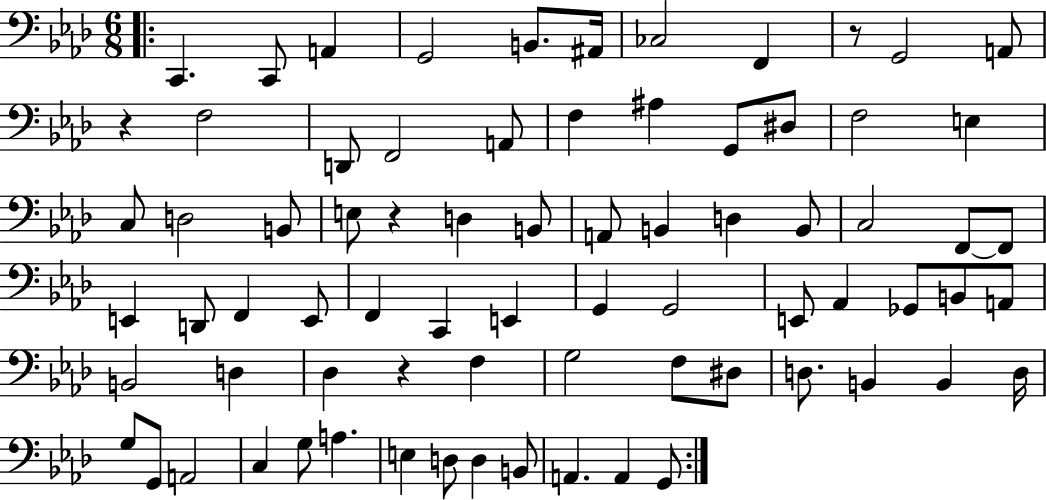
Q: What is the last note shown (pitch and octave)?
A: G2